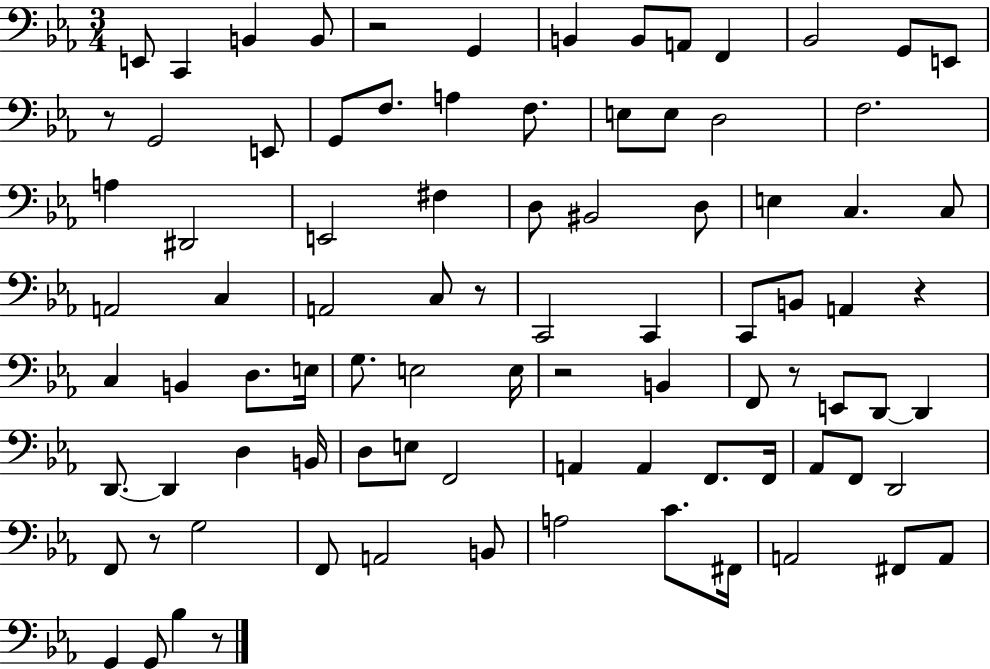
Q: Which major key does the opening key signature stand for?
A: Eb major